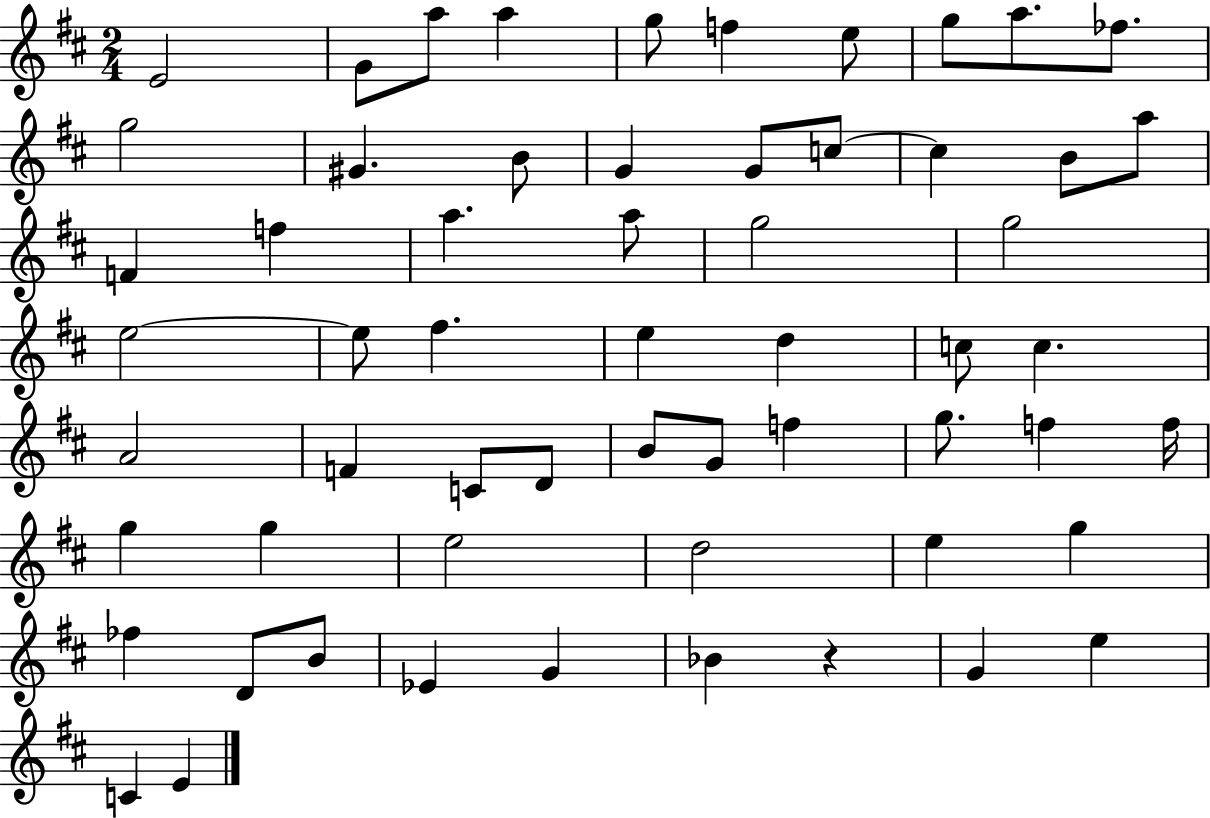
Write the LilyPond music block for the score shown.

{
  \clef treble
  \numericTimeSignature
  \time 2/4
  \key d \major
  e'2 | g'8 a''8 a''4 | g''8 f''4 e''8 | g''8 a''8. fes''8. | \break g''2 | gis'4. b'8 | g'4 g'8 c''8~ | c''4 b'8 a''8 | \break f'4 f''4 | a''4. a''8 | g''2 | g''2 | \break e''2~ | e''8 fis''4. | e''4 d''4 | c''8 c''4. | \break a'2 | f'4 c'8 d'8 | b'8 g'8 f''4 | g''8. f''4 f''16 | \break g''4 g''4 | e''2 | d''2 | e''4 g''4 | \break fes''4 d'8 b'8 | ees'4 g'4 | bes'4 r4 | g'4 e''4 | \break c'4 e'4 | \bar "|."
}